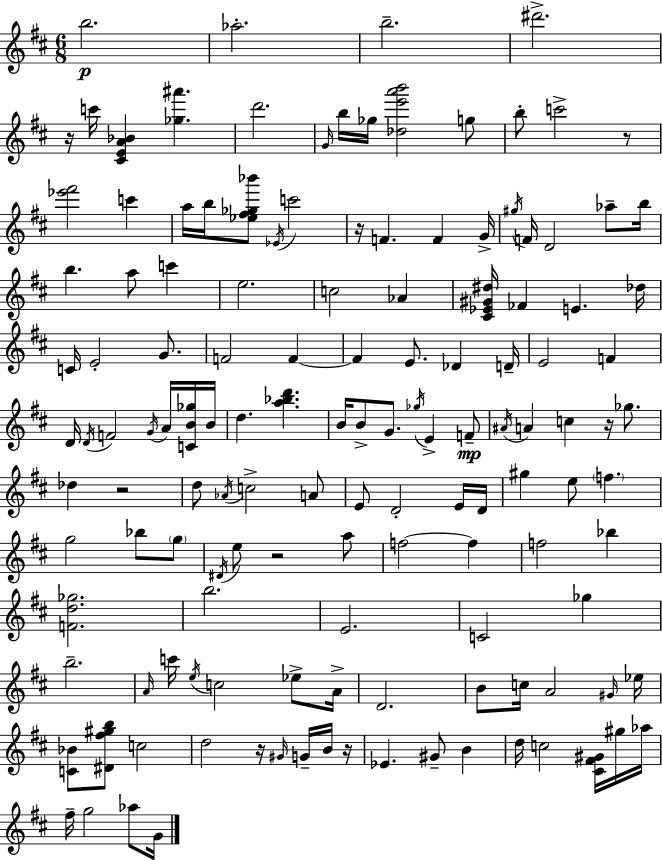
X:1
T:
M:6/8
L:1/8
K:D
!p!b6 | ._a6 | !tenuto!b6 | !accent!^d'6 |
z/2 =c'/2 [^CEA_B]2 [_g^a']3 | d'6 | {G/2} b/2 _g/2 [_de'a'b']4 =g | .b !accent!=c'4 z |
[_e'f']4 =c'2 | a/2 b/2 [_ef_g_b'] {/_E/2} =c'4 | z/2 =F3 =F2 !accent!G/2 | {/^g/2} =F/2 D4 !tenuto!_a b/2 |
b3 a =c'2 | e6 | =c4 _A2 | [C_E^G^d]/2 _F2 =E3 _d/2 |
=C/2 .E4 G3/2 | =F4 =F2- | =F2 E3/2 _D2 !tenuto!=D/2 | E4 =F2 |
D/2 {/D/2} =F4 {/G/2} A/2 [=CB_g]/2 B/2 | d3 [a_bd']3 | B/2 !accent!B G3/2 {/_g/2} !accent!E2 !mp!!tenuto!=F | {/^A/2} =A2 =c2 z/2 _g3/2 |
_d2 z4 | d {/_A/2} !accent!=c4 =A | E .D4 E/2 D/2 | ^g2 e =f3 |
g4 _b g | {/^D/2} e z4 a | =f4- =f2 | =f4 _b2 |
[=Fd_g]6 | b6 | E6 | =C4 _g2 |
!tenuto!b6 | {A/2} =c'/2 {/e/2} =c4 !accent!_e !accent!A/2 | D6 | B =c/2 A4 {^G/2} _e/2 |
[=C_B] [^Df^g=b] =c4 | d4 z/2 {^G/2} !tenuto!=G/2 B/2 z/2 | _E3 !tenuto!^G B2 | d/2 =c4 [^CF^G]/2 ^g/2 _a/2 |
!tenuto!f/2 g4 _a G/2 |]